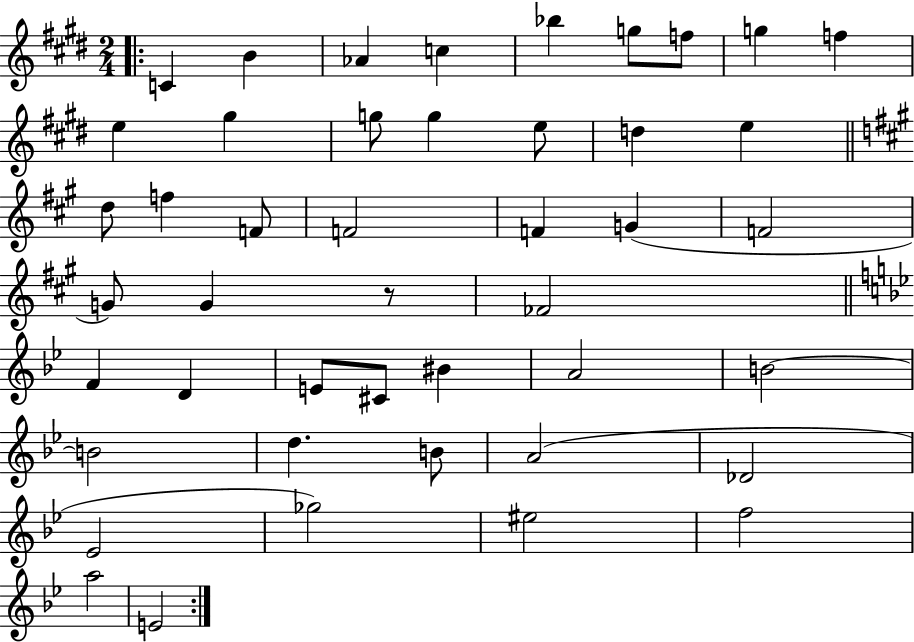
{
  \clef treble
  \numericTimeSignature
  \time 2/4
  \key e \major
  \repeat volta 2 { \bar ".|:" c'4 b'4 | aes'4 c''4 | bes''4 g''8 f''8 | g''4 f''4 | \break e''4 gis''4 | g''8 g''4 e''8 | d''4 e''4 | \bar "||" \break \key a \major d''8 f''4 f'8 | f'2 | f'4 g'4( | f'2 | \break g'8) g'4 r8 | fes'2 | \bar "||" \break \key bes \major f'4 d'4 | e'8 cis'8 bis'4 | a'2 | b'2~ | \break b'2 | d''4. b'8 | a'2( | des'2 | \break ees'2 | ges''2) | eis''2 | f''2 | \break a''2 | e'2 | }
}